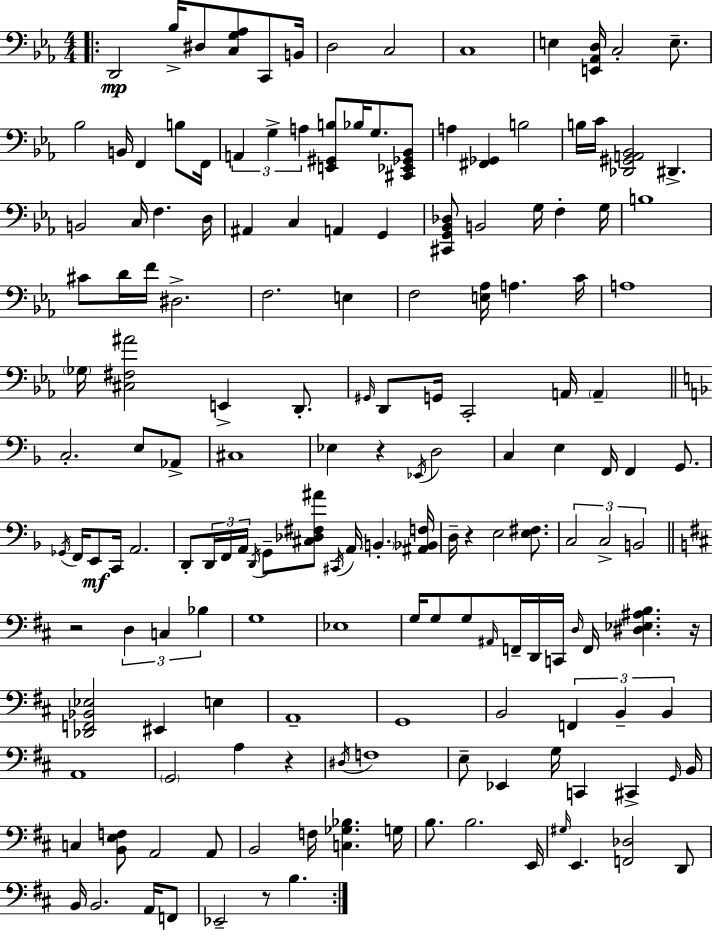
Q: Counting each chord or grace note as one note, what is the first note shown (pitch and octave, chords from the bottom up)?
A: D2